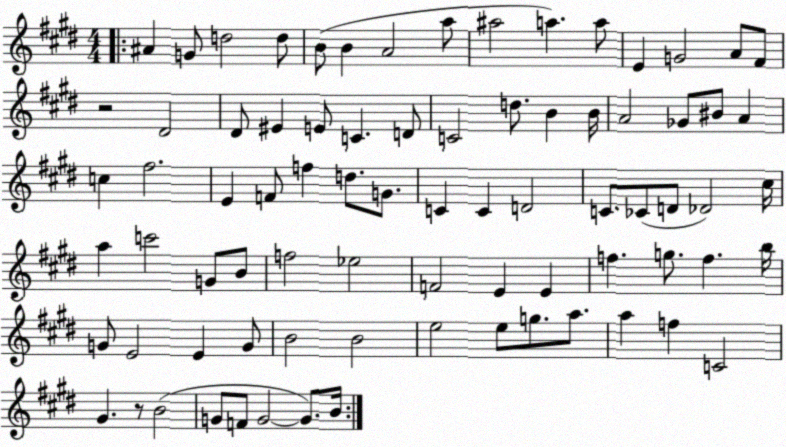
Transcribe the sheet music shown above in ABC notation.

X:1
T:
M:4/4
L:1/8
K:E
|: ^A2 =G =d4 =d | (B B2 A4 a | ^a4 =a3) =a | E2 =G4 A F |
z4 D4 | D ^E2 =E =C3 =D | =C4 =d3/2 B2 B/2 | A4 _G ^B A2 |
=c2 f6 | E2 =F =f2 =d3/2 =G3/2 | =C2 =C2 =D4 | =C3/2 (_C =D _D4) ^c/2 |
a2 =c'4 =G B | =f4 _e4 | =F4 E2 E2 | =f3 =g3/2 =f3 b/2 |
=G E4 E2 =G | B4 B4 | e4 e =g3/2 a3/2 | a2 =f2 =C4 |
G3 z (B4 | =G =F =G4- =G3/2) B/2 :|